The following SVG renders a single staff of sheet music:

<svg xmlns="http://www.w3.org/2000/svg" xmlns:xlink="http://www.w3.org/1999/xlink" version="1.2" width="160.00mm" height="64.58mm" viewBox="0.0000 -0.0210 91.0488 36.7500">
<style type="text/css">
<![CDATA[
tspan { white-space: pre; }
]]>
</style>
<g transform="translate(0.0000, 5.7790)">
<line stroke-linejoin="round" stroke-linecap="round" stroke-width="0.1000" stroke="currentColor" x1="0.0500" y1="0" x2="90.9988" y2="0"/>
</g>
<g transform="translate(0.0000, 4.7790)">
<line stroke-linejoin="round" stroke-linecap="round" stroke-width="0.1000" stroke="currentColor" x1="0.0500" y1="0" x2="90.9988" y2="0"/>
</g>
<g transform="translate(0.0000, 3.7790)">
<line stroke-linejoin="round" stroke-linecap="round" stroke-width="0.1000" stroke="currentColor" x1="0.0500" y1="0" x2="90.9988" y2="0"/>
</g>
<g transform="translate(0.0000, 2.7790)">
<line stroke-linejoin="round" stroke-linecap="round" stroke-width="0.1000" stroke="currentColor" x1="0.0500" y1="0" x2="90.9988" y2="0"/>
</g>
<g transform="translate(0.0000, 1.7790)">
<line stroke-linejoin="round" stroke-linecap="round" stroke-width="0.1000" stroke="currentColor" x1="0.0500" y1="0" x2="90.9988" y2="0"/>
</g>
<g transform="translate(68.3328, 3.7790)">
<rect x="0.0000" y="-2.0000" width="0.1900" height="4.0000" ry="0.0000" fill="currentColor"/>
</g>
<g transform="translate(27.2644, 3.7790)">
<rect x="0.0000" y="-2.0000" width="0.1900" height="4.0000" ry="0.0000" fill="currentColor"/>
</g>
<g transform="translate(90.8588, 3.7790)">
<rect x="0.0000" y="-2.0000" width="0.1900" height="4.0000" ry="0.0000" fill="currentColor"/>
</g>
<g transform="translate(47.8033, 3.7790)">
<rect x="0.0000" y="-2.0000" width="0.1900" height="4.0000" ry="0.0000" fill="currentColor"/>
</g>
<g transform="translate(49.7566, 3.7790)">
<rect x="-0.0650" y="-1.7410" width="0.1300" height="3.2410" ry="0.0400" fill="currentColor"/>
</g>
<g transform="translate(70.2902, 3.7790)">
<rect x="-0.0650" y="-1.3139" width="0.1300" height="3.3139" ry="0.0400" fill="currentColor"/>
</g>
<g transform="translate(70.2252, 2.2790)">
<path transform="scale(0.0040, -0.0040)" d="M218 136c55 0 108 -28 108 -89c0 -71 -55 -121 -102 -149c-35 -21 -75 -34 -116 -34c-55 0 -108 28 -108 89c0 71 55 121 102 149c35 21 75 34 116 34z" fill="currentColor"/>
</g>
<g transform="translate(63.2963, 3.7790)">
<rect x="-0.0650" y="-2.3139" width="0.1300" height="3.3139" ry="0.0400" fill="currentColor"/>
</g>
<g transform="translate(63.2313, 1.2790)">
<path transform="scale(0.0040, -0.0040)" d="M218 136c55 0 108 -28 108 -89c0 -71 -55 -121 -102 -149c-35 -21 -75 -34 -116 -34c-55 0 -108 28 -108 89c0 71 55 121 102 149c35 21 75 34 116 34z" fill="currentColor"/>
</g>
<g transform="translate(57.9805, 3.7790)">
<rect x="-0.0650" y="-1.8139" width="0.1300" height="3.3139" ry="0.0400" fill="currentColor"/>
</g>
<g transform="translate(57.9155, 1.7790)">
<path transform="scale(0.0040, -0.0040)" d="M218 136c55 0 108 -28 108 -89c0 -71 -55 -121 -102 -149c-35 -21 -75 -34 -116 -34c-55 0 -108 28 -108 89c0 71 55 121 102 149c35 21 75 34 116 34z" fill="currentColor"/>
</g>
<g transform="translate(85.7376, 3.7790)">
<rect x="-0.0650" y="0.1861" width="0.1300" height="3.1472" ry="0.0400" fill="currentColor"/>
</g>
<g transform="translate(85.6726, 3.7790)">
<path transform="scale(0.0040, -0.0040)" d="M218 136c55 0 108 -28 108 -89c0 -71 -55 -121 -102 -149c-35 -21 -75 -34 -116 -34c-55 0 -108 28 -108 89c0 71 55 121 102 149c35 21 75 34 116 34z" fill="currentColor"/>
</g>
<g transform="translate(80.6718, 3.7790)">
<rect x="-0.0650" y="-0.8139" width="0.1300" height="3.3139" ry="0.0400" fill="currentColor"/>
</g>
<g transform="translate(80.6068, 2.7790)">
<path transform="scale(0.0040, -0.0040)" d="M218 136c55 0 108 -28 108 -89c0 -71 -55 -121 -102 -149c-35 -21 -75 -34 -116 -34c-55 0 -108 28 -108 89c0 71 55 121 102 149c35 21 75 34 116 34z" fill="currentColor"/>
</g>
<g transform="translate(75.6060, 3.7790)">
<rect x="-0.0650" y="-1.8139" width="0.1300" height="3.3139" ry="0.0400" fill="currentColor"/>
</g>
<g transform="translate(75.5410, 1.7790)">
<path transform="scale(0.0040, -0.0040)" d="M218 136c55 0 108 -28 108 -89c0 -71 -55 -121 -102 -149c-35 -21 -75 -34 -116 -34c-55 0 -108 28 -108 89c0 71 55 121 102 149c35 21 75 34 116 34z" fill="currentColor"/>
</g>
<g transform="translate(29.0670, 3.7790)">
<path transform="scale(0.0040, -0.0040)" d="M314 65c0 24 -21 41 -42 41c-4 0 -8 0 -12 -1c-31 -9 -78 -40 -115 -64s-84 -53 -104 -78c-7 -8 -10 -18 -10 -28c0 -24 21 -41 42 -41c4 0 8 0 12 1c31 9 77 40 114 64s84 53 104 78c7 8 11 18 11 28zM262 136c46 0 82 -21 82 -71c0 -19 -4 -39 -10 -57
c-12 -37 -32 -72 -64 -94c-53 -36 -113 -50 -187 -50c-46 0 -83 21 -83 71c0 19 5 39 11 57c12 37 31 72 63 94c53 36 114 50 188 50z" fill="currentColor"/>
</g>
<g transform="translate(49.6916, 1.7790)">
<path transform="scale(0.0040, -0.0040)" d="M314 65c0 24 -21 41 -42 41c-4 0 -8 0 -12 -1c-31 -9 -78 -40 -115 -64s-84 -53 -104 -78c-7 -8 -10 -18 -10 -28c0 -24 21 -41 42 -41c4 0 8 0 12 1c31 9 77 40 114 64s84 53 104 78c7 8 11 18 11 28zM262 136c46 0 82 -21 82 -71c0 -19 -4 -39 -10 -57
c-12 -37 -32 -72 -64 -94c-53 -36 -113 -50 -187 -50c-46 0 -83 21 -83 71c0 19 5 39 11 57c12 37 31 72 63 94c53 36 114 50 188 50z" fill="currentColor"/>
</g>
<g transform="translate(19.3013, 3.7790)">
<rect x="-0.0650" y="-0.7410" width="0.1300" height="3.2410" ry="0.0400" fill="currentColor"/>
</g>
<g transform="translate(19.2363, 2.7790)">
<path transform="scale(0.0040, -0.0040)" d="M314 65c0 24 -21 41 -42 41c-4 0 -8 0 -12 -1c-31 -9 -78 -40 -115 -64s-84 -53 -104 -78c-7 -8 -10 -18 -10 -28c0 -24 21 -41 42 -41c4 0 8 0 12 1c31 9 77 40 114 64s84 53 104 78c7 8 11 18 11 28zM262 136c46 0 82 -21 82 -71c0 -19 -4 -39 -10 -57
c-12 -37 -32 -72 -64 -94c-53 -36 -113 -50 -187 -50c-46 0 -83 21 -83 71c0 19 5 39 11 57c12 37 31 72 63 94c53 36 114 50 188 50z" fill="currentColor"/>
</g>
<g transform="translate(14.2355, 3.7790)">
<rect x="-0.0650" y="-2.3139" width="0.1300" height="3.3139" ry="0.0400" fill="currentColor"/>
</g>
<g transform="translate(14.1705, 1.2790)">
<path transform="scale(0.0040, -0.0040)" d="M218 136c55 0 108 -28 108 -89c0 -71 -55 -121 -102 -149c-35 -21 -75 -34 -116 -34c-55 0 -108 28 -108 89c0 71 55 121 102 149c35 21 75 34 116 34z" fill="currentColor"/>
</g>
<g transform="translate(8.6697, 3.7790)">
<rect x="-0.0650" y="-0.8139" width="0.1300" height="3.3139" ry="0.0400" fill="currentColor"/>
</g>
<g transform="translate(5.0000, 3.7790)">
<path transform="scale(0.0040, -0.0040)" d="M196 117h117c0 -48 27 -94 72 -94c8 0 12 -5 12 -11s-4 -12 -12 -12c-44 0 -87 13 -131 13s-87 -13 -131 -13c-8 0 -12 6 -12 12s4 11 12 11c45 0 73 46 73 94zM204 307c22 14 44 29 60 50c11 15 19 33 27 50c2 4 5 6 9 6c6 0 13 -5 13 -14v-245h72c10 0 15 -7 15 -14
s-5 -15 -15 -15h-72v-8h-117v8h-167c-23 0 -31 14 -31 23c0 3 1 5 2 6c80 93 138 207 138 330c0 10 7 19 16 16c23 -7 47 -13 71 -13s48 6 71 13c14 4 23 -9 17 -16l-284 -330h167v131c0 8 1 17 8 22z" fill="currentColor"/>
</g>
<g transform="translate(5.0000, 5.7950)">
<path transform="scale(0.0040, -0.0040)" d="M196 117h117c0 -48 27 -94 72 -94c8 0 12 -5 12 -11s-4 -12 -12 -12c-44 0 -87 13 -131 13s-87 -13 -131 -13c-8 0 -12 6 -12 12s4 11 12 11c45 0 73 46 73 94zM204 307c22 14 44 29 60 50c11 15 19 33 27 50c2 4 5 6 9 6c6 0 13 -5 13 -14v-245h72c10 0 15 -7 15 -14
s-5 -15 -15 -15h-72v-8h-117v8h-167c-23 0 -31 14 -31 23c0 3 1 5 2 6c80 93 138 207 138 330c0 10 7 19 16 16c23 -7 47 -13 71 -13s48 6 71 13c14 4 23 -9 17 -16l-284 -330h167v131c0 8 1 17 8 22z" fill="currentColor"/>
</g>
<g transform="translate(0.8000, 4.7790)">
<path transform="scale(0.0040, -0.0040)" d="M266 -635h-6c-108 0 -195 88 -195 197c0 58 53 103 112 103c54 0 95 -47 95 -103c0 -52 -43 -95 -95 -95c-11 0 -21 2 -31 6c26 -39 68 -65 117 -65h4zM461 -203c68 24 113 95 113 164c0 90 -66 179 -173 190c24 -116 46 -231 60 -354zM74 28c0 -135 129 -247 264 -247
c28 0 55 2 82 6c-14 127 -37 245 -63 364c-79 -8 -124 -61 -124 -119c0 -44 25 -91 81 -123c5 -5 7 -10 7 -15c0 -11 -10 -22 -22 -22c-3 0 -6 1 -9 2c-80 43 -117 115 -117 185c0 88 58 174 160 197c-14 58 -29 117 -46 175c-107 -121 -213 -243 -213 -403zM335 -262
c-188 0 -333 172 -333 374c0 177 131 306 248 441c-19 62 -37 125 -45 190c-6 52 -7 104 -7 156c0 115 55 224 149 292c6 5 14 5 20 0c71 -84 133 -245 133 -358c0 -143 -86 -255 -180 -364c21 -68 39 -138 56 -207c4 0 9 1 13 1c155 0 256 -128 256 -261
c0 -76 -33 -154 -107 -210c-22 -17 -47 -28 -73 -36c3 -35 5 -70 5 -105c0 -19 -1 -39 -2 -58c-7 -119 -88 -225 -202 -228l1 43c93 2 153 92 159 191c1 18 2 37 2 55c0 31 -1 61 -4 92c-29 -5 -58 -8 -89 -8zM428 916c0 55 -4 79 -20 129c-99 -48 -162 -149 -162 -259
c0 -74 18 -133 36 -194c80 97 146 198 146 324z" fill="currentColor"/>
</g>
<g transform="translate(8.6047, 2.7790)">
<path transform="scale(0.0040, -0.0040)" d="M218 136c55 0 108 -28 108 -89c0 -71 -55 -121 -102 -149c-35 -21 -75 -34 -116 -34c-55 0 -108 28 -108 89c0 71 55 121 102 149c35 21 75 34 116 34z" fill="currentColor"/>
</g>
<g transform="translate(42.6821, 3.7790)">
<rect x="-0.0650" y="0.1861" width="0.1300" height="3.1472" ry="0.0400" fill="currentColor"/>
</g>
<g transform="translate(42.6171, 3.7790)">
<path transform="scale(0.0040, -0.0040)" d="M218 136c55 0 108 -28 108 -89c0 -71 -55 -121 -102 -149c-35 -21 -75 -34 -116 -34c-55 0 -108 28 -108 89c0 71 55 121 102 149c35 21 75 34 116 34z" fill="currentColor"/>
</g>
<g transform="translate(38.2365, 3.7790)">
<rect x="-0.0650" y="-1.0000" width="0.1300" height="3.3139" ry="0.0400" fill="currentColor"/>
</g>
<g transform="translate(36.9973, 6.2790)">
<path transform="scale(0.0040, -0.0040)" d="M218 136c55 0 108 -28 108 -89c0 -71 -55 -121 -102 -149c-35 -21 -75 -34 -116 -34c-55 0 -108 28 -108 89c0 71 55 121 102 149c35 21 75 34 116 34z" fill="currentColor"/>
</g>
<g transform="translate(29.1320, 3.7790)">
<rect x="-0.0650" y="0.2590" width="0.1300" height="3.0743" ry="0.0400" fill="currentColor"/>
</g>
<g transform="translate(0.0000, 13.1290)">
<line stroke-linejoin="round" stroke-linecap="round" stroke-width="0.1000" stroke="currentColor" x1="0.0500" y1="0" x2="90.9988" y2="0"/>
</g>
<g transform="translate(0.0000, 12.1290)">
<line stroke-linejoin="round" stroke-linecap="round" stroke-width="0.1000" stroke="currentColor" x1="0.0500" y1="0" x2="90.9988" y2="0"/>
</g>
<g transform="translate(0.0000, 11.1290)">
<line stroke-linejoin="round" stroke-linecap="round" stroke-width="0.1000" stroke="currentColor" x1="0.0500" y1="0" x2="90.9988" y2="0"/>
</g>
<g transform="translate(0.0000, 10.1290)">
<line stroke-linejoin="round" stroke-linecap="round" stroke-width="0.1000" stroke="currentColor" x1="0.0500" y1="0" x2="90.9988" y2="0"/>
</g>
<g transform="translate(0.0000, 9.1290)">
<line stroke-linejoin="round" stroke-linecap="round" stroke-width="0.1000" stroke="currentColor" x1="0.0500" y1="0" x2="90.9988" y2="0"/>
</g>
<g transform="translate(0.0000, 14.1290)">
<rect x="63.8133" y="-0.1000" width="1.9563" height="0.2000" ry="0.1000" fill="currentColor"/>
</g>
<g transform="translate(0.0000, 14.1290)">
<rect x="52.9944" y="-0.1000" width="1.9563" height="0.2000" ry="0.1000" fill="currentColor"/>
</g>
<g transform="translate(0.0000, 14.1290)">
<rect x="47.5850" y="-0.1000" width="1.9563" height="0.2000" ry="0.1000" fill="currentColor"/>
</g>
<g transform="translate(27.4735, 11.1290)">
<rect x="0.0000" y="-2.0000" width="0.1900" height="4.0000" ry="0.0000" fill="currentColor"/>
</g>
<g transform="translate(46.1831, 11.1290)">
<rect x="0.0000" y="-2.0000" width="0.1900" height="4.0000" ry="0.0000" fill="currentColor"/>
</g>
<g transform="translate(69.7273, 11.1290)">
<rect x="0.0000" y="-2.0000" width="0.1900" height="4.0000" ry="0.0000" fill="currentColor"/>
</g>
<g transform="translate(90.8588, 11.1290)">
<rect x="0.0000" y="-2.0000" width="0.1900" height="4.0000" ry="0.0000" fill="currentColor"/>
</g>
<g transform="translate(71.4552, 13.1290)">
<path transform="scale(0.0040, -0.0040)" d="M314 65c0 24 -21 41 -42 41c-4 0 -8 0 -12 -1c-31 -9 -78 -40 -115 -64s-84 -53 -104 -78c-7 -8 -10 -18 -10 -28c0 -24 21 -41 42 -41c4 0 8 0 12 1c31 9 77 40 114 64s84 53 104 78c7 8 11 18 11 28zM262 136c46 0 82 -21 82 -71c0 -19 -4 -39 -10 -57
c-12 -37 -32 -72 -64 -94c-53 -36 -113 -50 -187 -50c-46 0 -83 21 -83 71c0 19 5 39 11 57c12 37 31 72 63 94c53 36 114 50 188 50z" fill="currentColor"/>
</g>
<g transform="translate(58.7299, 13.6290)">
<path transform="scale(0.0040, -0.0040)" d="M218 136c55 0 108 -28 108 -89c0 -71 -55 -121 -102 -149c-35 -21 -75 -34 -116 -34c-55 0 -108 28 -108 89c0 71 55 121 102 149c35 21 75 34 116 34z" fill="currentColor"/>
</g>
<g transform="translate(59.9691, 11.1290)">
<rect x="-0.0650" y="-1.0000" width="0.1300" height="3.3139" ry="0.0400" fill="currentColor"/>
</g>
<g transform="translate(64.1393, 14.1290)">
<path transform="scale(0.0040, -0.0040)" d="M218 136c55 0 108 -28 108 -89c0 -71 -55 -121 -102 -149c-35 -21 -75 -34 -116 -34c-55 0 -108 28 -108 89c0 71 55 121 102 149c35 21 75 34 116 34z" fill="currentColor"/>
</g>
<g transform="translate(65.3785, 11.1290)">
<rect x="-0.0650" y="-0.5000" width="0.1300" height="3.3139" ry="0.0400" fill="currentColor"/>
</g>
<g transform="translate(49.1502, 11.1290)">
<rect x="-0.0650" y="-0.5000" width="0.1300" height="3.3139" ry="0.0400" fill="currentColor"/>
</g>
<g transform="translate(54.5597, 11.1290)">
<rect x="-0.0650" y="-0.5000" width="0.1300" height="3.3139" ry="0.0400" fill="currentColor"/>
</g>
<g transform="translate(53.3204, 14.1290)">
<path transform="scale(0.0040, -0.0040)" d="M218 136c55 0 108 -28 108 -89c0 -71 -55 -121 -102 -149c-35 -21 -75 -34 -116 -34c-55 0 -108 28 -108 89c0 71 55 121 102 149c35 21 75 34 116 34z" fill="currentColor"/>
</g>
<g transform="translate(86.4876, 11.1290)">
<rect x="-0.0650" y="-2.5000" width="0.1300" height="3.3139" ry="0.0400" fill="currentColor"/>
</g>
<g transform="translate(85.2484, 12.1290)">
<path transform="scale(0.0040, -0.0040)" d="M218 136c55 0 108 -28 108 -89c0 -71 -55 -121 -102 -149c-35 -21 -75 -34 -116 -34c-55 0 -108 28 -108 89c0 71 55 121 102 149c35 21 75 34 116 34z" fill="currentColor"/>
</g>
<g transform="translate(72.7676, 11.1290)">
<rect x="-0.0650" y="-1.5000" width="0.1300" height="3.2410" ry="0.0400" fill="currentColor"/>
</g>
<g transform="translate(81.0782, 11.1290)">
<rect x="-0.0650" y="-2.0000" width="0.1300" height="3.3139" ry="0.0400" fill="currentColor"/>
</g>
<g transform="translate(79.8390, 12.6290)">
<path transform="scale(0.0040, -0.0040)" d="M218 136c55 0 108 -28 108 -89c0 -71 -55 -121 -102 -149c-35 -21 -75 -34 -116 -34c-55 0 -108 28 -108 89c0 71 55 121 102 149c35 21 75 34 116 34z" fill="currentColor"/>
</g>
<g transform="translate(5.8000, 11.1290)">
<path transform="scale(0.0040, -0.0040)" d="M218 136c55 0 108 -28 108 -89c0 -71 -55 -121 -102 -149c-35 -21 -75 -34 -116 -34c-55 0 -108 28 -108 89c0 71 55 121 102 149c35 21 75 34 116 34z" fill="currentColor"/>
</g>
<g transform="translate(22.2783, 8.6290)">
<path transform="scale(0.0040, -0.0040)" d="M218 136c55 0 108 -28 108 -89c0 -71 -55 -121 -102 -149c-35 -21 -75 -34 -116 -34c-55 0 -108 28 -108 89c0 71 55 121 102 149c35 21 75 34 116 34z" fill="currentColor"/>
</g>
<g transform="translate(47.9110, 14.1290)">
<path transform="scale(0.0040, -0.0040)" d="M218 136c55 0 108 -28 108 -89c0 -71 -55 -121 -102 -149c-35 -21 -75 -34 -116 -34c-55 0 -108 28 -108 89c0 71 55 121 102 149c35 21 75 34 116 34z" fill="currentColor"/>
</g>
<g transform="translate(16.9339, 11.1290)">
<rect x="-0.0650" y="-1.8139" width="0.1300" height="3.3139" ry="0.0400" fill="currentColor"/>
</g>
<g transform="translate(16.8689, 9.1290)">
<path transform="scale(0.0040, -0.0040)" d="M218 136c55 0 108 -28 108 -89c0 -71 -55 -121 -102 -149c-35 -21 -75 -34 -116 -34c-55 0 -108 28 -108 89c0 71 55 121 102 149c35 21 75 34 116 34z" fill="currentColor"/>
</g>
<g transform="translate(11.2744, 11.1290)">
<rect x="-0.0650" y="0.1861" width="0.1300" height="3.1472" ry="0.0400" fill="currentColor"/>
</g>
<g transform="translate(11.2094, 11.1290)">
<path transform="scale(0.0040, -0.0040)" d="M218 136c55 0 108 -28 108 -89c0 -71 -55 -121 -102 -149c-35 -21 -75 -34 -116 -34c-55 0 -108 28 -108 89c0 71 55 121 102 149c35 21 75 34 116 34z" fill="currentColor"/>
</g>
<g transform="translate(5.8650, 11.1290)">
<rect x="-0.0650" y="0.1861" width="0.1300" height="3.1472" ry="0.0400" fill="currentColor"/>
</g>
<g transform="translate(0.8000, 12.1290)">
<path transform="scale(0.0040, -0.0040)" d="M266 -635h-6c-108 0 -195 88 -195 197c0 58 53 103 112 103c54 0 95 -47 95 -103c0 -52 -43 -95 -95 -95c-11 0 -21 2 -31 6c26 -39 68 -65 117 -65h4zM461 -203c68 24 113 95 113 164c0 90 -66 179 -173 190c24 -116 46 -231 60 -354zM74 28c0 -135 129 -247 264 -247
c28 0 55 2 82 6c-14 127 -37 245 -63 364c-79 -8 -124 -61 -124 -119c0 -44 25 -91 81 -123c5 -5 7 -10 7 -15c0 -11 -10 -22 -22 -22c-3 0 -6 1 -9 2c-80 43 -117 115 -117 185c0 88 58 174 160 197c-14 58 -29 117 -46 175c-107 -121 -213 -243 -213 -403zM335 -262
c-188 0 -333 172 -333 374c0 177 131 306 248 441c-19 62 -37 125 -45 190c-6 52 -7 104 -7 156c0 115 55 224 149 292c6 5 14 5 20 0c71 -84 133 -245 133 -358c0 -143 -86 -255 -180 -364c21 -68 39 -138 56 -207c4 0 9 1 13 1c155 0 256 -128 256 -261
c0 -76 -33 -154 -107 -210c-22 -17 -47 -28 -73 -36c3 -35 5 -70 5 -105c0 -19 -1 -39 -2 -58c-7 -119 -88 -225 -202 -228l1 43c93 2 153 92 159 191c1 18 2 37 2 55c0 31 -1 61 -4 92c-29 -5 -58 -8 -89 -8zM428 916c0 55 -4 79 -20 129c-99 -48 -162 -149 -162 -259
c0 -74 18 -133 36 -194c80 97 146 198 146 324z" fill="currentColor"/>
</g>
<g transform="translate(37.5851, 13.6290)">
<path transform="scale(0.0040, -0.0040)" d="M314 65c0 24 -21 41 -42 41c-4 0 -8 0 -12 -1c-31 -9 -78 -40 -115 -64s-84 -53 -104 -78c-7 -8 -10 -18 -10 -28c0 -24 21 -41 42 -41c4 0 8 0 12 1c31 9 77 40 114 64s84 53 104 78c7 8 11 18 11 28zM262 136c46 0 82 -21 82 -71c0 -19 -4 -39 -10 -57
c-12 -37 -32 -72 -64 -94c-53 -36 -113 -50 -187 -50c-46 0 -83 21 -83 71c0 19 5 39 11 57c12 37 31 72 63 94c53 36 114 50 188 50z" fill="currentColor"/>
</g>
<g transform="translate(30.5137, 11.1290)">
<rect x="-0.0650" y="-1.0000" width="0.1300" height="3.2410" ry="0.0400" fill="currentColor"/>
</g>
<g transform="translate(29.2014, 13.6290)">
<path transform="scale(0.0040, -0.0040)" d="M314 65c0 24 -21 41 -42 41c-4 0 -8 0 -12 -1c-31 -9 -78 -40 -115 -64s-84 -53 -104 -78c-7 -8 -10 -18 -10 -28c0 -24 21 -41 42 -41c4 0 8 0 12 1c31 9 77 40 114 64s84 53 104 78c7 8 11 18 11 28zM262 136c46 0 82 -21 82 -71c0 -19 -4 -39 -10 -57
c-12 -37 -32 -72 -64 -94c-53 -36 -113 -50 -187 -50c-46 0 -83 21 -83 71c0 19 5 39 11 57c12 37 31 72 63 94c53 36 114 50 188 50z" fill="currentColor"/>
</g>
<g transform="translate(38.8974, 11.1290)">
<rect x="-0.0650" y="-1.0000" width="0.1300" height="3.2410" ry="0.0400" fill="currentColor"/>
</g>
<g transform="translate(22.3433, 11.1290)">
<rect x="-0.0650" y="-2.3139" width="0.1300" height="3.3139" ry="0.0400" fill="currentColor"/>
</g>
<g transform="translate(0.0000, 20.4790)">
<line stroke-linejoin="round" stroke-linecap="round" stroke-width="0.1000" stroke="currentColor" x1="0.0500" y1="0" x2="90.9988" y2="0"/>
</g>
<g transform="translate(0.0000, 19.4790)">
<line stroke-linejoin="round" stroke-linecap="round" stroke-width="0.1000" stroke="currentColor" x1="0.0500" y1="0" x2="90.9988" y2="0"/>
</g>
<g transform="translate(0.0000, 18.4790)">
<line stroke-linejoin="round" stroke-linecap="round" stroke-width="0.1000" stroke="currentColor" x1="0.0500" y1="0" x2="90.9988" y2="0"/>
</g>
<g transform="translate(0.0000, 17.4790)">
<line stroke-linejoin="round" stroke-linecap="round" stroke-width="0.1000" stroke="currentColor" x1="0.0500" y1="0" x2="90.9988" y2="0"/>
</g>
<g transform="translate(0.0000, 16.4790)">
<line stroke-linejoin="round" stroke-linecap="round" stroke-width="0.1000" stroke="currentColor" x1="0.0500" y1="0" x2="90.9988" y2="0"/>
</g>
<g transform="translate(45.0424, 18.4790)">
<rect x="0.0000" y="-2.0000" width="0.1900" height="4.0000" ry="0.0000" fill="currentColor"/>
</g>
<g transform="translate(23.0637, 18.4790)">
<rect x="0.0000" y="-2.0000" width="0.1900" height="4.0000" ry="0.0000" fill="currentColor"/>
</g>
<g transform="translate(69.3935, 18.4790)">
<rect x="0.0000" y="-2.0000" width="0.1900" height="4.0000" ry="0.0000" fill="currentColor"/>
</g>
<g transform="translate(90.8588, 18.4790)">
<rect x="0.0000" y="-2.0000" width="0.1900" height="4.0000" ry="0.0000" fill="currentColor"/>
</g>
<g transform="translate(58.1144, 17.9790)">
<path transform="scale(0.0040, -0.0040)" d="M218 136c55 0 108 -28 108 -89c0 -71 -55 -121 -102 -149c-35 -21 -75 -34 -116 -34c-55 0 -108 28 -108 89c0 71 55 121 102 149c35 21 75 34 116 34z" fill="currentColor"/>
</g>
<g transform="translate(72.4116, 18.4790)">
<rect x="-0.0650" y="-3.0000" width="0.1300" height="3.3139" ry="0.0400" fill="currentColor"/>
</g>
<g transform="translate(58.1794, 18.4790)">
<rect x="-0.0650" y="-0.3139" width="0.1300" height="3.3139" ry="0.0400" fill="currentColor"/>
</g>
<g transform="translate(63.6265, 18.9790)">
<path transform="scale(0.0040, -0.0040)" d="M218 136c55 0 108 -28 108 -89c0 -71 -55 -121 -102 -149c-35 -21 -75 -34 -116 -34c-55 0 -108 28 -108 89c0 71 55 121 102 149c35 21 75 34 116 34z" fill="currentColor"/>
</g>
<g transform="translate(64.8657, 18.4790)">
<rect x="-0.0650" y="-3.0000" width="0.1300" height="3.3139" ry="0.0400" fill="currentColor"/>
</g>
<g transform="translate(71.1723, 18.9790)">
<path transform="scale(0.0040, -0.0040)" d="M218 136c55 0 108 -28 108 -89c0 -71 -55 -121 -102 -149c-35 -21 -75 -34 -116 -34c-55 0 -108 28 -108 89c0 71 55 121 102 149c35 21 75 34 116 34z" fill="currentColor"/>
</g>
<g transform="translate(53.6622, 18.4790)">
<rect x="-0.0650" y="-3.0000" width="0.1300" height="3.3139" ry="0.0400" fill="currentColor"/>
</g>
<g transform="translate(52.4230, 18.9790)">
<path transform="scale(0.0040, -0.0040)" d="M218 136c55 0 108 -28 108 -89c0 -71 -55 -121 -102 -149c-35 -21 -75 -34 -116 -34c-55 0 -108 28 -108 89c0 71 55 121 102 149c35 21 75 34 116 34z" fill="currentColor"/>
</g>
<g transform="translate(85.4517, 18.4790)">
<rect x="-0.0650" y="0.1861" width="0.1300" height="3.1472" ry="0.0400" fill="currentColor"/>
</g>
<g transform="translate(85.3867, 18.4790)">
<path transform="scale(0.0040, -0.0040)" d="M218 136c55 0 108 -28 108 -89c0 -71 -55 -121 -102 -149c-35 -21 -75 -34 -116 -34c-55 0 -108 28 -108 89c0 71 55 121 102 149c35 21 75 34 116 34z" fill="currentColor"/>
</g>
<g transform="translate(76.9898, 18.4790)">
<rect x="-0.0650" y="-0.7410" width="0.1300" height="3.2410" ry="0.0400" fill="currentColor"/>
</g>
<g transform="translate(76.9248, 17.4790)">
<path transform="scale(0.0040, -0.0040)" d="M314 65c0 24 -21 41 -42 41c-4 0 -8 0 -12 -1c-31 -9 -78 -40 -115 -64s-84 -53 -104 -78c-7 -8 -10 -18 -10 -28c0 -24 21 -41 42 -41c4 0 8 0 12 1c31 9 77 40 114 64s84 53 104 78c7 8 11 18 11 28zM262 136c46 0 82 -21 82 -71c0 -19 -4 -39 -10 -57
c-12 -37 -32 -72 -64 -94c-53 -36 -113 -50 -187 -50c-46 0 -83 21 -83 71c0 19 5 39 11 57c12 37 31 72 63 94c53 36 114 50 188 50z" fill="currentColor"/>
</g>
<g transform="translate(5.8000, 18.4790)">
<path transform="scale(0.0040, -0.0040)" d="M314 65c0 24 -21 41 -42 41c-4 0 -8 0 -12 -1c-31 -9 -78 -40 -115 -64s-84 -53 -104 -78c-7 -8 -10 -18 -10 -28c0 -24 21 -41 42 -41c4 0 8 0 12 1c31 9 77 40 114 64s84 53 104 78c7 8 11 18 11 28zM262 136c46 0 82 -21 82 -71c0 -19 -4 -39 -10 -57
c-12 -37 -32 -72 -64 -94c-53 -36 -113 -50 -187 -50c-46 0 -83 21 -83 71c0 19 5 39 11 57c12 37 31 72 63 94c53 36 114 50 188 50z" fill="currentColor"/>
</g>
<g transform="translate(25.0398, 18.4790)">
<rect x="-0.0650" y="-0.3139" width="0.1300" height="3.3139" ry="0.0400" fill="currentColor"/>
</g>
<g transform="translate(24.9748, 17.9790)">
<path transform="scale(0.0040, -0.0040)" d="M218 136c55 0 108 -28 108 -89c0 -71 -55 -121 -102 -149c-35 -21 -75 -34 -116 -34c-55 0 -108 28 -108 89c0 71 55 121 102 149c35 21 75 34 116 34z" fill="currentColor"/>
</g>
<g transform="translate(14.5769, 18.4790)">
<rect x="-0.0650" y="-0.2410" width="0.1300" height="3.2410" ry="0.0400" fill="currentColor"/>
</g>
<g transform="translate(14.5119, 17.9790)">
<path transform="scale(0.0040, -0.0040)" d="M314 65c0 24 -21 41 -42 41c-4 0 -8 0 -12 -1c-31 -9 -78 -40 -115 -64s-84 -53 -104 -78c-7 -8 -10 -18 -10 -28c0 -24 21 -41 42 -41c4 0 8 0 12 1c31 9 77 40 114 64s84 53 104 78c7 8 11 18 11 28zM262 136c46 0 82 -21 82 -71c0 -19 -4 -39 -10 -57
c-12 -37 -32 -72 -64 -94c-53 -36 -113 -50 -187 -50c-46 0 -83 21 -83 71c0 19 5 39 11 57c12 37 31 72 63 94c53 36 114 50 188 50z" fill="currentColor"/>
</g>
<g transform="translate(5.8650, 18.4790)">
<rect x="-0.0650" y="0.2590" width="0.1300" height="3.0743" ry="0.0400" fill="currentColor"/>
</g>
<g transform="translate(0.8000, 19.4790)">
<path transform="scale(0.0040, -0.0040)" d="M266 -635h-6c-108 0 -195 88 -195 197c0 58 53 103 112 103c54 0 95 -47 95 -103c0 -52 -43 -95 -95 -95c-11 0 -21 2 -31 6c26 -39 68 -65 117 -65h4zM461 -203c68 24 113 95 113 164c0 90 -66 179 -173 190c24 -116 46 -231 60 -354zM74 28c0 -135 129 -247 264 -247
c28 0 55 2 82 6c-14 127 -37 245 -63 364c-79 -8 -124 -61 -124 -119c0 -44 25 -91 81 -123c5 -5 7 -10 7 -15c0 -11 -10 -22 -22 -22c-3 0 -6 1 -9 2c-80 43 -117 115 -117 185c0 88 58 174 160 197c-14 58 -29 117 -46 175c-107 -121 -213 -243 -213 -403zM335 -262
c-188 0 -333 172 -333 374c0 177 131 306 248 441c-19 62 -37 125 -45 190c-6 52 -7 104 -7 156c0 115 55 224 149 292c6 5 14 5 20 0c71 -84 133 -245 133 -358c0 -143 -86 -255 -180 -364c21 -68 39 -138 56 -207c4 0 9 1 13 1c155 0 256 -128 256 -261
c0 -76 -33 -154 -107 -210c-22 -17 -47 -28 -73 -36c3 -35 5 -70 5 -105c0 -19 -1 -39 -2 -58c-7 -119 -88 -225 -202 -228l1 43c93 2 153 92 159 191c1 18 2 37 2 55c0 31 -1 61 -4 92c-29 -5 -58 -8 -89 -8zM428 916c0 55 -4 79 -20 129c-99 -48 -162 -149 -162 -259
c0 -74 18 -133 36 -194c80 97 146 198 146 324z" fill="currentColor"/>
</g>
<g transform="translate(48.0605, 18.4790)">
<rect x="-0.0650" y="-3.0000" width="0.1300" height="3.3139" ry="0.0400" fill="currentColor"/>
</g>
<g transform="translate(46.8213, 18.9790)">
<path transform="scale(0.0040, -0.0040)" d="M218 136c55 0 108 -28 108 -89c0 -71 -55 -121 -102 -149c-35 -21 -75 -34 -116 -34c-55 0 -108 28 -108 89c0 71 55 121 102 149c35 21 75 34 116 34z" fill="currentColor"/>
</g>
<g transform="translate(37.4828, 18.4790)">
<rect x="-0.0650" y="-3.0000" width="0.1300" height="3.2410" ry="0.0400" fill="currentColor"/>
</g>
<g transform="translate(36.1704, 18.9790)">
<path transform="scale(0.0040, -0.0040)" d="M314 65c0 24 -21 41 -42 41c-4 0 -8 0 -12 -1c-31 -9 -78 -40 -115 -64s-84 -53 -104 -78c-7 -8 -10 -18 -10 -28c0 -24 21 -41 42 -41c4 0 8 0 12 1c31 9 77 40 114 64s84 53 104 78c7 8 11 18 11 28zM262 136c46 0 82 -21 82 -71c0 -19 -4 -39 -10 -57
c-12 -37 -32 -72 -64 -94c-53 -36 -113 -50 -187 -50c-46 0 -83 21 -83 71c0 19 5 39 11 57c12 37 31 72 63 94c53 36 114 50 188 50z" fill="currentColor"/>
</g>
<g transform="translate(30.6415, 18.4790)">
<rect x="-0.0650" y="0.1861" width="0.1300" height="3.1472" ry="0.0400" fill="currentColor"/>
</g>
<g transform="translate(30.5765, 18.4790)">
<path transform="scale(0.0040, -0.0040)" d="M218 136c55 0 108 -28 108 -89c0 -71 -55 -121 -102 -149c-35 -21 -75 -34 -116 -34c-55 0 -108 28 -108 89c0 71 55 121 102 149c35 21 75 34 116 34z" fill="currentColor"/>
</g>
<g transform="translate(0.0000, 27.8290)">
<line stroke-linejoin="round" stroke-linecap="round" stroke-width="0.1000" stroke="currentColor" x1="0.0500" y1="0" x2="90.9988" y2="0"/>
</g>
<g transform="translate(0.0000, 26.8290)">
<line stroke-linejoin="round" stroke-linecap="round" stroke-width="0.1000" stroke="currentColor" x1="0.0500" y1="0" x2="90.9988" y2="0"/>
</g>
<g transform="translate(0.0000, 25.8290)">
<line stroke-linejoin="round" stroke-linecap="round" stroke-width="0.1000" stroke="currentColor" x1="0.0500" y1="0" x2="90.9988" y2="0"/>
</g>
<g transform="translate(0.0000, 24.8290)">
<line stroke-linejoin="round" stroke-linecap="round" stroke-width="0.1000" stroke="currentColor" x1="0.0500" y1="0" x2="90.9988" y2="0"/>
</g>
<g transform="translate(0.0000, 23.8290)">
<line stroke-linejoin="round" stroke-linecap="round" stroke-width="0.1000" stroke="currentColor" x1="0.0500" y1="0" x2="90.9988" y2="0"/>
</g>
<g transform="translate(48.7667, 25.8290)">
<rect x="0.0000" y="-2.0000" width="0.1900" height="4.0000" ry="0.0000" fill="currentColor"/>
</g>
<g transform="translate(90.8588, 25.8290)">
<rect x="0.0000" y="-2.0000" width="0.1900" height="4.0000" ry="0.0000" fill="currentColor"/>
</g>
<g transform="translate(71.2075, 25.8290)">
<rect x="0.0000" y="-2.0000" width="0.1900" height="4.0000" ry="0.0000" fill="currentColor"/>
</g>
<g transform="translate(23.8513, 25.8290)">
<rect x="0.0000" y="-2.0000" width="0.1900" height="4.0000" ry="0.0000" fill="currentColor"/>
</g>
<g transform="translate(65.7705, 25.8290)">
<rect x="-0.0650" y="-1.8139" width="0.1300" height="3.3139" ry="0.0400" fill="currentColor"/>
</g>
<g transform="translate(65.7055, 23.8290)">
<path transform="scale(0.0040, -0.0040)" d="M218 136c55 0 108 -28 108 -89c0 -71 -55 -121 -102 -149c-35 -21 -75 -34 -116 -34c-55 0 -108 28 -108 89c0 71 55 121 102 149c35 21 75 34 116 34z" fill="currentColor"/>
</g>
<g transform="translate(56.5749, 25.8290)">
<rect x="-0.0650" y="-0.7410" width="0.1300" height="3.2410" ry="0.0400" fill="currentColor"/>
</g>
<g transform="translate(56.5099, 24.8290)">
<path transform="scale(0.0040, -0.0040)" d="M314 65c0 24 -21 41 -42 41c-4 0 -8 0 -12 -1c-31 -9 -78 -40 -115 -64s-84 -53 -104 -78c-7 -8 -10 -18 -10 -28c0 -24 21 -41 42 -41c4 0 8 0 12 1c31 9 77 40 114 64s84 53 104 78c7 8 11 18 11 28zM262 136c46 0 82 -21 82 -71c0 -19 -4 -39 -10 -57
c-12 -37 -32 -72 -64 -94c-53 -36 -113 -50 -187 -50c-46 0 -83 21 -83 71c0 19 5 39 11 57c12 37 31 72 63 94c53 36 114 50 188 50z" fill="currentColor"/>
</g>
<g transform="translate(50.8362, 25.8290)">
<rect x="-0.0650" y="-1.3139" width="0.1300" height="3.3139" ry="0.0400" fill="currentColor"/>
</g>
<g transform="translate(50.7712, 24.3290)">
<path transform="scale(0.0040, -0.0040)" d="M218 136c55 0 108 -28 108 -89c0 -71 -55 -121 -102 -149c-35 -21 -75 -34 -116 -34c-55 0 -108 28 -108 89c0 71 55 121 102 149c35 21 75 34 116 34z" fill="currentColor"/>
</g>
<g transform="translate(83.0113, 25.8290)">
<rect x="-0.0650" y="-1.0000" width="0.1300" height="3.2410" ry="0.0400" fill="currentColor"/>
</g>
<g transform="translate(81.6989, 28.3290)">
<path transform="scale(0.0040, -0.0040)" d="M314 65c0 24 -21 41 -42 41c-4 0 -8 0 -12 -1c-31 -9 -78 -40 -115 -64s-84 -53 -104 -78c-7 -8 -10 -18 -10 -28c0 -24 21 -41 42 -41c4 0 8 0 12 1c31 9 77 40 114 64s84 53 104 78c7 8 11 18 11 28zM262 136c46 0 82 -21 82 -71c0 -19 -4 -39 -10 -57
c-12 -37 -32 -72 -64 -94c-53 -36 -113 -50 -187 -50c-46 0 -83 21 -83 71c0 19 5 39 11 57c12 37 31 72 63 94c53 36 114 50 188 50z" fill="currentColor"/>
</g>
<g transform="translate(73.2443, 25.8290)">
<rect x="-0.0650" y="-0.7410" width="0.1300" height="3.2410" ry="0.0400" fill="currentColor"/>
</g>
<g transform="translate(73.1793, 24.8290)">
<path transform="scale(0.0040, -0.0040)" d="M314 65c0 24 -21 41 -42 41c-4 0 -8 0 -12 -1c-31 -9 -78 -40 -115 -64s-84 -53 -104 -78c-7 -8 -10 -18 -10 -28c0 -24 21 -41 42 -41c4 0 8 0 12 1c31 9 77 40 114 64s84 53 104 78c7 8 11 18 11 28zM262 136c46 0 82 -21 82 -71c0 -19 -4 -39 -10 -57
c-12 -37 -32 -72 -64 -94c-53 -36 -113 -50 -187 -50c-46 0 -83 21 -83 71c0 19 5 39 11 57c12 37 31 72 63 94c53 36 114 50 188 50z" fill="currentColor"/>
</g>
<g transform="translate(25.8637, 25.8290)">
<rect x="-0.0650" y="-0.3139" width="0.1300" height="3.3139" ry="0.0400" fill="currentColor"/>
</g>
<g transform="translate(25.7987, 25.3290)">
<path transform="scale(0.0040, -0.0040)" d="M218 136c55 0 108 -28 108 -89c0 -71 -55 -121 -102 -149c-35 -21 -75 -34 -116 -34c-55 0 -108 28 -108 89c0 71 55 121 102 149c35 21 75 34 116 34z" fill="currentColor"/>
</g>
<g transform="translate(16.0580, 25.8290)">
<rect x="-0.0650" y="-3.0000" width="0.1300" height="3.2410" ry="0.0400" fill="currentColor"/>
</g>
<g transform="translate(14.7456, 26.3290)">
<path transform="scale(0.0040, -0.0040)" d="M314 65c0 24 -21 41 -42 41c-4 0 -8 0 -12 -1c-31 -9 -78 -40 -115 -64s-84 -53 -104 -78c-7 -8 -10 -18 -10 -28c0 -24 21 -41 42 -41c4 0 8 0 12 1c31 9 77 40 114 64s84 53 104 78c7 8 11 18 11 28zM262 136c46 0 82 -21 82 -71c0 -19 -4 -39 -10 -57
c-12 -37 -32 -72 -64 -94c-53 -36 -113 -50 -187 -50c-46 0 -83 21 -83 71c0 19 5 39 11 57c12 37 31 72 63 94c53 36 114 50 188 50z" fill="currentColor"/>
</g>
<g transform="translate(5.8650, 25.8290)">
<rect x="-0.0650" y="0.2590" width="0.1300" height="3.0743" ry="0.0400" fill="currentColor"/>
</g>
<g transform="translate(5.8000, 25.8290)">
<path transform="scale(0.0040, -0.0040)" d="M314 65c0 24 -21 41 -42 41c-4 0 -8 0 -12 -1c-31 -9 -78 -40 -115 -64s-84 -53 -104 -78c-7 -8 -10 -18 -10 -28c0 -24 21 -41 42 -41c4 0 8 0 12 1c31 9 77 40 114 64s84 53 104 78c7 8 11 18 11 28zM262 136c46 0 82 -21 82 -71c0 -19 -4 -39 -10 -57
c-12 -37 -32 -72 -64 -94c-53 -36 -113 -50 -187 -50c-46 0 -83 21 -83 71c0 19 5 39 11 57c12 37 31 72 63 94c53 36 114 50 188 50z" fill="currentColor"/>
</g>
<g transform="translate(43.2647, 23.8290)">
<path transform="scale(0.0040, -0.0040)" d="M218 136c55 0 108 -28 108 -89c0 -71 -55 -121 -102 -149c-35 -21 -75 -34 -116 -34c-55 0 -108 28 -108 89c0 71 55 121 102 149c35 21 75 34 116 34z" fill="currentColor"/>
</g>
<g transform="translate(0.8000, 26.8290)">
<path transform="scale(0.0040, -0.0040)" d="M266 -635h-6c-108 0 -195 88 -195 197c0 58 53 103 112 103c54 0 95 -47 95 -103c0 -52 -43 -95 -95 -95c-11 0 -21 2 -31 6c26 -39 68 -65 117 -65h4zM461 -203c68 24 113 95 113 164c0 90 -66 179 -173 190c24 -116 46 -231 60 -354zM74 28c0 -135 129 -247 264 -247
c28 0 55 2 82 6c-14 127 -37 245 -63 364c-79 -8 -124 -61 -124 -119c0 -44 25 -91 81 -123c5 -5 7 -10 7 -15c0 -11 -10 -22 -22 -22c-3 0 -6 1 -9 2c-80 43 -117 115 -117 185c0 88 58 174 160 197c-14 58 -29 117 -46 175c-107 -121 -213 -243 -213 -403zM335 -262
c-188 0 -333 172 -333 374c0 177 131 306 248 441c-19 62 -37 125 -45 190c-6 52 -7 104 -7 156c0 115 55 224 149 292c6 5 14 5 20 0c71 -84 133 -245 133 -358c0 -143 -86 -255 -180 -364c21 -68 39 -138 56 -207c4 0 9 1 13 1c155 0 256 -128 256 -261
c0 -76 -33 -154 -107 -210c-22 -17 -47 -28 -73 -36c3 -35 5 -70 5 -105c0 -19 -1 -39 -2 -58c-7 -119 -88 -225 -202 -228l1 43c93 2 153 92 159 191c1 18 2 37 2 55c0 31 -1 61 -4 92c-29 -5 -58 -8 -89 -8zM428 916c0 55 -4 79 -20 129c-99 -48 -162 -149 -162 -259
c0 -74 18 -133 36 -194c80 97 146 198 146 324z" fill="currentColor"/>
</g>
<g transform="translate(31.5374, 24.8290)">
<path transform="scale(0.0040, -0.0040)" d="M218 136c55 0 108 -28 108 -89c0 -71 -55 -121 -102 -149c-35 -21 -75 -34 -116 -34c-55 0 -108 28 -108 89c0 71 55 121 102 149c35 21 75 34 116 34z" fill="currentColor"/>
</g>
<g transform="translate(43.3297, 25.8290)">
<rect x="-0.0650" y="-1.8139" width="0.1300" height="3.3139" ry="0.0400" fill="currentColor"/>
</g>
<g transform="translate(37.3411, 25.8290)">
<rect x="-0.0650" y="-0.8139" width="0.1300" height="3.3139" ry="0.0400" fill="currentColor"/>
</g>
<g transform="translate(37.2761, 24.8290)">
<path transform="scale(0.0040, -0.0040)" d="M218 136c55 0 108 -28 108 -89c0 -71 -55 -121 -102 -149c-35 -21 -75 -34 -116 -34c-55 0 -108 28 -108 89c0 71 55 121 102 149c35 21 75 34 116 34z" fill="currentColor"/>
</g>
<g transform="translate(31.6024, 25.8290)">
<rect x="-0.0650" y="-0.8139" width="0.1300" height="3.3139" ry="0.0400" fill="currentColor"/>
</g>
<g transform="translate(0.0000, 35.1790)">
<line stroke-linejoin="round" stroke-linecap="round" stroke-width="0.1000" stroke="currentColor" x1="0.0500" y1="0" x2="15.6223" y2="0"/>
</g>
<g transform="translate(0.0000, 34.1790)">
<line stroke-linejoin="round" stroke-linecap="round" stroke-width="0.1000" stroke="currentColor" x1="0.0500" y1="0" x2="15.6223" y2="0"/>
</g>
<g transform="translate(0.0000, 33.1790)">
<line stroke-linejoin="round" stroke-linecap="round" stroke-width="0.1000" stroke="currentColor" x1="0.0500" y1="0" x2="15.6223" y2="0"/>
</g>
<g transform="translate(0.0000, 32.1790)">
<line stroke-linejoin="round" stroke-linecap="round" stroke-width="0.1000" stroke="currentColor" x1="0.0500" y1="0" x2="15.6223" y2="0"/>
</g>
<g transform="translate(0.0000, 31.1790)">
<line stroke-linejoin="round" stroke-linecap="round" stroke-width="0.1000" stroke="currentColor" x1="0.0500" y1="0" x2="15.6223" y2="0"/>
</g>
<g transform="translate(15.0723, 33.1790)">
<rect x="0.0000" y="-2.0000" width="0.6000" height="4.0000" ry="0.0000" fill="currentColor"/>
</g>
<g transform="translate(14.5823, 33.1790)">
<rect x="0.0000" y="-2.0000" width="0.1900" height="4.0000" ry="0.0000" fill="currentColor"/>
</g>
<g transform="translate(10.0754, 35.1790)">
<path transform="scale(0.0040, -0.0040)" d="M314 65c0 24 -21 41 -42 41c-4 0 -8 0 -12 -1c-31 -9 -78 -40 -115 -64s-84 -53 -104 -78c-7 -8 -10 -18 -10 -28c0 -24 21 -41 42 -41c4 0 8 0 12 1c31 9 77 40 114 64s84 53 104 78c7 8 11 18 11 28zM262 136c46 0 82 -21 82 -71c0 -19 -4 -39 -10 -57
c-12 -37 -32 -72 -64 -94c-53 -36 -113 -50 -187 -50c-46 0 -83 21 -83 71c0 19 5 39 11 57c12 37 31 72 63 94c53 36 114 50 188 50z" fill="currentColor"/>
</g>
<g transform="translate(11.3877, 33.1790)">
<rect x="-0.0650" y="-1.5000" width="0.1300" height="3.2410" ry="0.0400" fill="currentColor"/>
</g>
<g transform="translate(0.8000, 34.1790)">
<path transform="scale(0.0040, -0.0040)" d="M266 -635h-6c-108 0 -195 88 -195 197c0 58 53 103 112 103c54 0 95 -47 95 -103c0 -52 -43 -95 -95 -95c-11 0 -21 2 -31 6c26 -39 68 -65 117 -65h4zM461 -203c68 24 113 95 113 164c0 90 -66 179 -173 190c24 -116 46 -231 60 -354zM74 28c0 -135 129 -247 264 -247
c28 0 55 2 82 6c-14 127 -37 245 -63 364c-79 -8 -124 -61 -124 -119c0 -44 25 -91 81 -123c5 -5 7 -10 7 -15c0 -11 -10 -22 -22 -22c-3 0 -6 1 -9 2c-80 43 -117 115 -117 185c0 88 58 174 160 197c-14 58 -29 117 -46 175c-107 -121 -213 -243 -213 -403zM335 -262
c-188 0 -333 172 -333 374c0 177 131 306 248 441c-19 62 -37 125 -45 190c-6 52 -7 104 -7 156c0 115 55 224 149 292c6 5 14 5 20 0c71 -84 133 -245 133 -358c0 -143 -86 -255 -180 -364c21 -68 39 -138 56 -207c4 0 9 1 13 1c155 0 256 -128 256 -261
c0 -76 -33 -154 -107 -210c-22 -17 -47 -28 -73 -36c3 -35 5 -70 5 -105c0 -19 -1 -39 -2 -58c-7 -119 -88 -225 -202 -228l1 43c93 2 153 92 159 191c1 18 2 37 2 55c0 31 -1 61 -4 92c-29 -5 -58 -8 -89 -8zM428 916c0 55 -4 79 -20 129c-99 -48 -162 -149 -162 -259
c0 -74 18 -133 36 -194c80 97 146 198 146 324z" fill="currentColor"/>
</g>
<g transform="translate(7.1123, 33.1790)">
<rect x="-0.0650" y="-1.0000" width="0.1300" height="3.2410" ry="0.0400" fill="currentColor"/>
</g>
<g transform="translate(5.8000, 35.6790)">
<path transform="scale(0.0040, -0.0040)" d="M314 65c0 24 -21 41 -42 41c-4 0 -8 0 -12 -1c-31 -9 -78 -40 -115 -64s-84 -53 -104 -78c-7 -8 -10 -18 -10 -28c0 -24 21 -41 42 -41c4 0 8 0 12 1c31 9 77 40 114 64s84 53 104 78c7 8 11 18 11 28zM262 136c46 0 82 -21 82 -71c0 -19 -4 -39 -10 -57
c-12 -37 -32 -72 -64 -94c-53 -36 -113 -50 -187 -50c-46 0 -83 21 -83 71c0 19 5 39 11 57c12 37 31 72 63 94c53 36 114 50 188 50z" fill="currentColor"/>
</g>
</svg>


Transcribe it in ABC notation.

X:1
T:
M:4/4
L:1/8
K:C
d2 g2 d4 | B4 D2 B2 | f4 f2 g2 | e2 f2 d2 B2 |
B2 B2 f2 g2 | D4 D4 | C2 C2 D2 C2 | E4 F2 G2 |
B4 c4 | c2 B2 A4 | A2 A2 c2 A2 | A2 d4 B2 |
B4 A4 | c2 d2 d2 f2 | e2 d4 f2 | d4 D4 |
D4 E4 |]